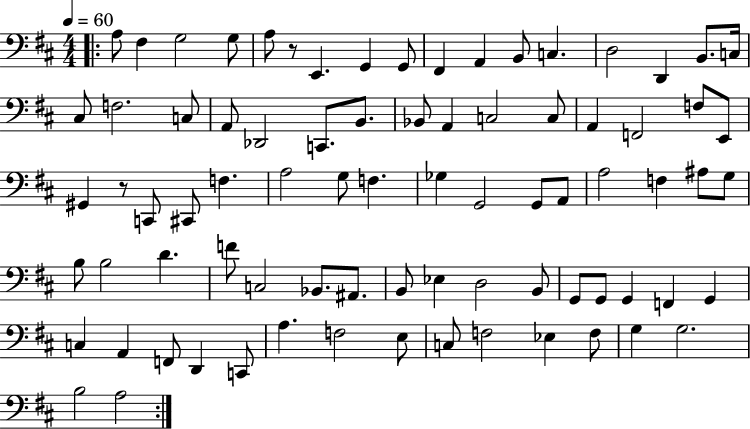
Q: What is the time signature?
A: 4/4